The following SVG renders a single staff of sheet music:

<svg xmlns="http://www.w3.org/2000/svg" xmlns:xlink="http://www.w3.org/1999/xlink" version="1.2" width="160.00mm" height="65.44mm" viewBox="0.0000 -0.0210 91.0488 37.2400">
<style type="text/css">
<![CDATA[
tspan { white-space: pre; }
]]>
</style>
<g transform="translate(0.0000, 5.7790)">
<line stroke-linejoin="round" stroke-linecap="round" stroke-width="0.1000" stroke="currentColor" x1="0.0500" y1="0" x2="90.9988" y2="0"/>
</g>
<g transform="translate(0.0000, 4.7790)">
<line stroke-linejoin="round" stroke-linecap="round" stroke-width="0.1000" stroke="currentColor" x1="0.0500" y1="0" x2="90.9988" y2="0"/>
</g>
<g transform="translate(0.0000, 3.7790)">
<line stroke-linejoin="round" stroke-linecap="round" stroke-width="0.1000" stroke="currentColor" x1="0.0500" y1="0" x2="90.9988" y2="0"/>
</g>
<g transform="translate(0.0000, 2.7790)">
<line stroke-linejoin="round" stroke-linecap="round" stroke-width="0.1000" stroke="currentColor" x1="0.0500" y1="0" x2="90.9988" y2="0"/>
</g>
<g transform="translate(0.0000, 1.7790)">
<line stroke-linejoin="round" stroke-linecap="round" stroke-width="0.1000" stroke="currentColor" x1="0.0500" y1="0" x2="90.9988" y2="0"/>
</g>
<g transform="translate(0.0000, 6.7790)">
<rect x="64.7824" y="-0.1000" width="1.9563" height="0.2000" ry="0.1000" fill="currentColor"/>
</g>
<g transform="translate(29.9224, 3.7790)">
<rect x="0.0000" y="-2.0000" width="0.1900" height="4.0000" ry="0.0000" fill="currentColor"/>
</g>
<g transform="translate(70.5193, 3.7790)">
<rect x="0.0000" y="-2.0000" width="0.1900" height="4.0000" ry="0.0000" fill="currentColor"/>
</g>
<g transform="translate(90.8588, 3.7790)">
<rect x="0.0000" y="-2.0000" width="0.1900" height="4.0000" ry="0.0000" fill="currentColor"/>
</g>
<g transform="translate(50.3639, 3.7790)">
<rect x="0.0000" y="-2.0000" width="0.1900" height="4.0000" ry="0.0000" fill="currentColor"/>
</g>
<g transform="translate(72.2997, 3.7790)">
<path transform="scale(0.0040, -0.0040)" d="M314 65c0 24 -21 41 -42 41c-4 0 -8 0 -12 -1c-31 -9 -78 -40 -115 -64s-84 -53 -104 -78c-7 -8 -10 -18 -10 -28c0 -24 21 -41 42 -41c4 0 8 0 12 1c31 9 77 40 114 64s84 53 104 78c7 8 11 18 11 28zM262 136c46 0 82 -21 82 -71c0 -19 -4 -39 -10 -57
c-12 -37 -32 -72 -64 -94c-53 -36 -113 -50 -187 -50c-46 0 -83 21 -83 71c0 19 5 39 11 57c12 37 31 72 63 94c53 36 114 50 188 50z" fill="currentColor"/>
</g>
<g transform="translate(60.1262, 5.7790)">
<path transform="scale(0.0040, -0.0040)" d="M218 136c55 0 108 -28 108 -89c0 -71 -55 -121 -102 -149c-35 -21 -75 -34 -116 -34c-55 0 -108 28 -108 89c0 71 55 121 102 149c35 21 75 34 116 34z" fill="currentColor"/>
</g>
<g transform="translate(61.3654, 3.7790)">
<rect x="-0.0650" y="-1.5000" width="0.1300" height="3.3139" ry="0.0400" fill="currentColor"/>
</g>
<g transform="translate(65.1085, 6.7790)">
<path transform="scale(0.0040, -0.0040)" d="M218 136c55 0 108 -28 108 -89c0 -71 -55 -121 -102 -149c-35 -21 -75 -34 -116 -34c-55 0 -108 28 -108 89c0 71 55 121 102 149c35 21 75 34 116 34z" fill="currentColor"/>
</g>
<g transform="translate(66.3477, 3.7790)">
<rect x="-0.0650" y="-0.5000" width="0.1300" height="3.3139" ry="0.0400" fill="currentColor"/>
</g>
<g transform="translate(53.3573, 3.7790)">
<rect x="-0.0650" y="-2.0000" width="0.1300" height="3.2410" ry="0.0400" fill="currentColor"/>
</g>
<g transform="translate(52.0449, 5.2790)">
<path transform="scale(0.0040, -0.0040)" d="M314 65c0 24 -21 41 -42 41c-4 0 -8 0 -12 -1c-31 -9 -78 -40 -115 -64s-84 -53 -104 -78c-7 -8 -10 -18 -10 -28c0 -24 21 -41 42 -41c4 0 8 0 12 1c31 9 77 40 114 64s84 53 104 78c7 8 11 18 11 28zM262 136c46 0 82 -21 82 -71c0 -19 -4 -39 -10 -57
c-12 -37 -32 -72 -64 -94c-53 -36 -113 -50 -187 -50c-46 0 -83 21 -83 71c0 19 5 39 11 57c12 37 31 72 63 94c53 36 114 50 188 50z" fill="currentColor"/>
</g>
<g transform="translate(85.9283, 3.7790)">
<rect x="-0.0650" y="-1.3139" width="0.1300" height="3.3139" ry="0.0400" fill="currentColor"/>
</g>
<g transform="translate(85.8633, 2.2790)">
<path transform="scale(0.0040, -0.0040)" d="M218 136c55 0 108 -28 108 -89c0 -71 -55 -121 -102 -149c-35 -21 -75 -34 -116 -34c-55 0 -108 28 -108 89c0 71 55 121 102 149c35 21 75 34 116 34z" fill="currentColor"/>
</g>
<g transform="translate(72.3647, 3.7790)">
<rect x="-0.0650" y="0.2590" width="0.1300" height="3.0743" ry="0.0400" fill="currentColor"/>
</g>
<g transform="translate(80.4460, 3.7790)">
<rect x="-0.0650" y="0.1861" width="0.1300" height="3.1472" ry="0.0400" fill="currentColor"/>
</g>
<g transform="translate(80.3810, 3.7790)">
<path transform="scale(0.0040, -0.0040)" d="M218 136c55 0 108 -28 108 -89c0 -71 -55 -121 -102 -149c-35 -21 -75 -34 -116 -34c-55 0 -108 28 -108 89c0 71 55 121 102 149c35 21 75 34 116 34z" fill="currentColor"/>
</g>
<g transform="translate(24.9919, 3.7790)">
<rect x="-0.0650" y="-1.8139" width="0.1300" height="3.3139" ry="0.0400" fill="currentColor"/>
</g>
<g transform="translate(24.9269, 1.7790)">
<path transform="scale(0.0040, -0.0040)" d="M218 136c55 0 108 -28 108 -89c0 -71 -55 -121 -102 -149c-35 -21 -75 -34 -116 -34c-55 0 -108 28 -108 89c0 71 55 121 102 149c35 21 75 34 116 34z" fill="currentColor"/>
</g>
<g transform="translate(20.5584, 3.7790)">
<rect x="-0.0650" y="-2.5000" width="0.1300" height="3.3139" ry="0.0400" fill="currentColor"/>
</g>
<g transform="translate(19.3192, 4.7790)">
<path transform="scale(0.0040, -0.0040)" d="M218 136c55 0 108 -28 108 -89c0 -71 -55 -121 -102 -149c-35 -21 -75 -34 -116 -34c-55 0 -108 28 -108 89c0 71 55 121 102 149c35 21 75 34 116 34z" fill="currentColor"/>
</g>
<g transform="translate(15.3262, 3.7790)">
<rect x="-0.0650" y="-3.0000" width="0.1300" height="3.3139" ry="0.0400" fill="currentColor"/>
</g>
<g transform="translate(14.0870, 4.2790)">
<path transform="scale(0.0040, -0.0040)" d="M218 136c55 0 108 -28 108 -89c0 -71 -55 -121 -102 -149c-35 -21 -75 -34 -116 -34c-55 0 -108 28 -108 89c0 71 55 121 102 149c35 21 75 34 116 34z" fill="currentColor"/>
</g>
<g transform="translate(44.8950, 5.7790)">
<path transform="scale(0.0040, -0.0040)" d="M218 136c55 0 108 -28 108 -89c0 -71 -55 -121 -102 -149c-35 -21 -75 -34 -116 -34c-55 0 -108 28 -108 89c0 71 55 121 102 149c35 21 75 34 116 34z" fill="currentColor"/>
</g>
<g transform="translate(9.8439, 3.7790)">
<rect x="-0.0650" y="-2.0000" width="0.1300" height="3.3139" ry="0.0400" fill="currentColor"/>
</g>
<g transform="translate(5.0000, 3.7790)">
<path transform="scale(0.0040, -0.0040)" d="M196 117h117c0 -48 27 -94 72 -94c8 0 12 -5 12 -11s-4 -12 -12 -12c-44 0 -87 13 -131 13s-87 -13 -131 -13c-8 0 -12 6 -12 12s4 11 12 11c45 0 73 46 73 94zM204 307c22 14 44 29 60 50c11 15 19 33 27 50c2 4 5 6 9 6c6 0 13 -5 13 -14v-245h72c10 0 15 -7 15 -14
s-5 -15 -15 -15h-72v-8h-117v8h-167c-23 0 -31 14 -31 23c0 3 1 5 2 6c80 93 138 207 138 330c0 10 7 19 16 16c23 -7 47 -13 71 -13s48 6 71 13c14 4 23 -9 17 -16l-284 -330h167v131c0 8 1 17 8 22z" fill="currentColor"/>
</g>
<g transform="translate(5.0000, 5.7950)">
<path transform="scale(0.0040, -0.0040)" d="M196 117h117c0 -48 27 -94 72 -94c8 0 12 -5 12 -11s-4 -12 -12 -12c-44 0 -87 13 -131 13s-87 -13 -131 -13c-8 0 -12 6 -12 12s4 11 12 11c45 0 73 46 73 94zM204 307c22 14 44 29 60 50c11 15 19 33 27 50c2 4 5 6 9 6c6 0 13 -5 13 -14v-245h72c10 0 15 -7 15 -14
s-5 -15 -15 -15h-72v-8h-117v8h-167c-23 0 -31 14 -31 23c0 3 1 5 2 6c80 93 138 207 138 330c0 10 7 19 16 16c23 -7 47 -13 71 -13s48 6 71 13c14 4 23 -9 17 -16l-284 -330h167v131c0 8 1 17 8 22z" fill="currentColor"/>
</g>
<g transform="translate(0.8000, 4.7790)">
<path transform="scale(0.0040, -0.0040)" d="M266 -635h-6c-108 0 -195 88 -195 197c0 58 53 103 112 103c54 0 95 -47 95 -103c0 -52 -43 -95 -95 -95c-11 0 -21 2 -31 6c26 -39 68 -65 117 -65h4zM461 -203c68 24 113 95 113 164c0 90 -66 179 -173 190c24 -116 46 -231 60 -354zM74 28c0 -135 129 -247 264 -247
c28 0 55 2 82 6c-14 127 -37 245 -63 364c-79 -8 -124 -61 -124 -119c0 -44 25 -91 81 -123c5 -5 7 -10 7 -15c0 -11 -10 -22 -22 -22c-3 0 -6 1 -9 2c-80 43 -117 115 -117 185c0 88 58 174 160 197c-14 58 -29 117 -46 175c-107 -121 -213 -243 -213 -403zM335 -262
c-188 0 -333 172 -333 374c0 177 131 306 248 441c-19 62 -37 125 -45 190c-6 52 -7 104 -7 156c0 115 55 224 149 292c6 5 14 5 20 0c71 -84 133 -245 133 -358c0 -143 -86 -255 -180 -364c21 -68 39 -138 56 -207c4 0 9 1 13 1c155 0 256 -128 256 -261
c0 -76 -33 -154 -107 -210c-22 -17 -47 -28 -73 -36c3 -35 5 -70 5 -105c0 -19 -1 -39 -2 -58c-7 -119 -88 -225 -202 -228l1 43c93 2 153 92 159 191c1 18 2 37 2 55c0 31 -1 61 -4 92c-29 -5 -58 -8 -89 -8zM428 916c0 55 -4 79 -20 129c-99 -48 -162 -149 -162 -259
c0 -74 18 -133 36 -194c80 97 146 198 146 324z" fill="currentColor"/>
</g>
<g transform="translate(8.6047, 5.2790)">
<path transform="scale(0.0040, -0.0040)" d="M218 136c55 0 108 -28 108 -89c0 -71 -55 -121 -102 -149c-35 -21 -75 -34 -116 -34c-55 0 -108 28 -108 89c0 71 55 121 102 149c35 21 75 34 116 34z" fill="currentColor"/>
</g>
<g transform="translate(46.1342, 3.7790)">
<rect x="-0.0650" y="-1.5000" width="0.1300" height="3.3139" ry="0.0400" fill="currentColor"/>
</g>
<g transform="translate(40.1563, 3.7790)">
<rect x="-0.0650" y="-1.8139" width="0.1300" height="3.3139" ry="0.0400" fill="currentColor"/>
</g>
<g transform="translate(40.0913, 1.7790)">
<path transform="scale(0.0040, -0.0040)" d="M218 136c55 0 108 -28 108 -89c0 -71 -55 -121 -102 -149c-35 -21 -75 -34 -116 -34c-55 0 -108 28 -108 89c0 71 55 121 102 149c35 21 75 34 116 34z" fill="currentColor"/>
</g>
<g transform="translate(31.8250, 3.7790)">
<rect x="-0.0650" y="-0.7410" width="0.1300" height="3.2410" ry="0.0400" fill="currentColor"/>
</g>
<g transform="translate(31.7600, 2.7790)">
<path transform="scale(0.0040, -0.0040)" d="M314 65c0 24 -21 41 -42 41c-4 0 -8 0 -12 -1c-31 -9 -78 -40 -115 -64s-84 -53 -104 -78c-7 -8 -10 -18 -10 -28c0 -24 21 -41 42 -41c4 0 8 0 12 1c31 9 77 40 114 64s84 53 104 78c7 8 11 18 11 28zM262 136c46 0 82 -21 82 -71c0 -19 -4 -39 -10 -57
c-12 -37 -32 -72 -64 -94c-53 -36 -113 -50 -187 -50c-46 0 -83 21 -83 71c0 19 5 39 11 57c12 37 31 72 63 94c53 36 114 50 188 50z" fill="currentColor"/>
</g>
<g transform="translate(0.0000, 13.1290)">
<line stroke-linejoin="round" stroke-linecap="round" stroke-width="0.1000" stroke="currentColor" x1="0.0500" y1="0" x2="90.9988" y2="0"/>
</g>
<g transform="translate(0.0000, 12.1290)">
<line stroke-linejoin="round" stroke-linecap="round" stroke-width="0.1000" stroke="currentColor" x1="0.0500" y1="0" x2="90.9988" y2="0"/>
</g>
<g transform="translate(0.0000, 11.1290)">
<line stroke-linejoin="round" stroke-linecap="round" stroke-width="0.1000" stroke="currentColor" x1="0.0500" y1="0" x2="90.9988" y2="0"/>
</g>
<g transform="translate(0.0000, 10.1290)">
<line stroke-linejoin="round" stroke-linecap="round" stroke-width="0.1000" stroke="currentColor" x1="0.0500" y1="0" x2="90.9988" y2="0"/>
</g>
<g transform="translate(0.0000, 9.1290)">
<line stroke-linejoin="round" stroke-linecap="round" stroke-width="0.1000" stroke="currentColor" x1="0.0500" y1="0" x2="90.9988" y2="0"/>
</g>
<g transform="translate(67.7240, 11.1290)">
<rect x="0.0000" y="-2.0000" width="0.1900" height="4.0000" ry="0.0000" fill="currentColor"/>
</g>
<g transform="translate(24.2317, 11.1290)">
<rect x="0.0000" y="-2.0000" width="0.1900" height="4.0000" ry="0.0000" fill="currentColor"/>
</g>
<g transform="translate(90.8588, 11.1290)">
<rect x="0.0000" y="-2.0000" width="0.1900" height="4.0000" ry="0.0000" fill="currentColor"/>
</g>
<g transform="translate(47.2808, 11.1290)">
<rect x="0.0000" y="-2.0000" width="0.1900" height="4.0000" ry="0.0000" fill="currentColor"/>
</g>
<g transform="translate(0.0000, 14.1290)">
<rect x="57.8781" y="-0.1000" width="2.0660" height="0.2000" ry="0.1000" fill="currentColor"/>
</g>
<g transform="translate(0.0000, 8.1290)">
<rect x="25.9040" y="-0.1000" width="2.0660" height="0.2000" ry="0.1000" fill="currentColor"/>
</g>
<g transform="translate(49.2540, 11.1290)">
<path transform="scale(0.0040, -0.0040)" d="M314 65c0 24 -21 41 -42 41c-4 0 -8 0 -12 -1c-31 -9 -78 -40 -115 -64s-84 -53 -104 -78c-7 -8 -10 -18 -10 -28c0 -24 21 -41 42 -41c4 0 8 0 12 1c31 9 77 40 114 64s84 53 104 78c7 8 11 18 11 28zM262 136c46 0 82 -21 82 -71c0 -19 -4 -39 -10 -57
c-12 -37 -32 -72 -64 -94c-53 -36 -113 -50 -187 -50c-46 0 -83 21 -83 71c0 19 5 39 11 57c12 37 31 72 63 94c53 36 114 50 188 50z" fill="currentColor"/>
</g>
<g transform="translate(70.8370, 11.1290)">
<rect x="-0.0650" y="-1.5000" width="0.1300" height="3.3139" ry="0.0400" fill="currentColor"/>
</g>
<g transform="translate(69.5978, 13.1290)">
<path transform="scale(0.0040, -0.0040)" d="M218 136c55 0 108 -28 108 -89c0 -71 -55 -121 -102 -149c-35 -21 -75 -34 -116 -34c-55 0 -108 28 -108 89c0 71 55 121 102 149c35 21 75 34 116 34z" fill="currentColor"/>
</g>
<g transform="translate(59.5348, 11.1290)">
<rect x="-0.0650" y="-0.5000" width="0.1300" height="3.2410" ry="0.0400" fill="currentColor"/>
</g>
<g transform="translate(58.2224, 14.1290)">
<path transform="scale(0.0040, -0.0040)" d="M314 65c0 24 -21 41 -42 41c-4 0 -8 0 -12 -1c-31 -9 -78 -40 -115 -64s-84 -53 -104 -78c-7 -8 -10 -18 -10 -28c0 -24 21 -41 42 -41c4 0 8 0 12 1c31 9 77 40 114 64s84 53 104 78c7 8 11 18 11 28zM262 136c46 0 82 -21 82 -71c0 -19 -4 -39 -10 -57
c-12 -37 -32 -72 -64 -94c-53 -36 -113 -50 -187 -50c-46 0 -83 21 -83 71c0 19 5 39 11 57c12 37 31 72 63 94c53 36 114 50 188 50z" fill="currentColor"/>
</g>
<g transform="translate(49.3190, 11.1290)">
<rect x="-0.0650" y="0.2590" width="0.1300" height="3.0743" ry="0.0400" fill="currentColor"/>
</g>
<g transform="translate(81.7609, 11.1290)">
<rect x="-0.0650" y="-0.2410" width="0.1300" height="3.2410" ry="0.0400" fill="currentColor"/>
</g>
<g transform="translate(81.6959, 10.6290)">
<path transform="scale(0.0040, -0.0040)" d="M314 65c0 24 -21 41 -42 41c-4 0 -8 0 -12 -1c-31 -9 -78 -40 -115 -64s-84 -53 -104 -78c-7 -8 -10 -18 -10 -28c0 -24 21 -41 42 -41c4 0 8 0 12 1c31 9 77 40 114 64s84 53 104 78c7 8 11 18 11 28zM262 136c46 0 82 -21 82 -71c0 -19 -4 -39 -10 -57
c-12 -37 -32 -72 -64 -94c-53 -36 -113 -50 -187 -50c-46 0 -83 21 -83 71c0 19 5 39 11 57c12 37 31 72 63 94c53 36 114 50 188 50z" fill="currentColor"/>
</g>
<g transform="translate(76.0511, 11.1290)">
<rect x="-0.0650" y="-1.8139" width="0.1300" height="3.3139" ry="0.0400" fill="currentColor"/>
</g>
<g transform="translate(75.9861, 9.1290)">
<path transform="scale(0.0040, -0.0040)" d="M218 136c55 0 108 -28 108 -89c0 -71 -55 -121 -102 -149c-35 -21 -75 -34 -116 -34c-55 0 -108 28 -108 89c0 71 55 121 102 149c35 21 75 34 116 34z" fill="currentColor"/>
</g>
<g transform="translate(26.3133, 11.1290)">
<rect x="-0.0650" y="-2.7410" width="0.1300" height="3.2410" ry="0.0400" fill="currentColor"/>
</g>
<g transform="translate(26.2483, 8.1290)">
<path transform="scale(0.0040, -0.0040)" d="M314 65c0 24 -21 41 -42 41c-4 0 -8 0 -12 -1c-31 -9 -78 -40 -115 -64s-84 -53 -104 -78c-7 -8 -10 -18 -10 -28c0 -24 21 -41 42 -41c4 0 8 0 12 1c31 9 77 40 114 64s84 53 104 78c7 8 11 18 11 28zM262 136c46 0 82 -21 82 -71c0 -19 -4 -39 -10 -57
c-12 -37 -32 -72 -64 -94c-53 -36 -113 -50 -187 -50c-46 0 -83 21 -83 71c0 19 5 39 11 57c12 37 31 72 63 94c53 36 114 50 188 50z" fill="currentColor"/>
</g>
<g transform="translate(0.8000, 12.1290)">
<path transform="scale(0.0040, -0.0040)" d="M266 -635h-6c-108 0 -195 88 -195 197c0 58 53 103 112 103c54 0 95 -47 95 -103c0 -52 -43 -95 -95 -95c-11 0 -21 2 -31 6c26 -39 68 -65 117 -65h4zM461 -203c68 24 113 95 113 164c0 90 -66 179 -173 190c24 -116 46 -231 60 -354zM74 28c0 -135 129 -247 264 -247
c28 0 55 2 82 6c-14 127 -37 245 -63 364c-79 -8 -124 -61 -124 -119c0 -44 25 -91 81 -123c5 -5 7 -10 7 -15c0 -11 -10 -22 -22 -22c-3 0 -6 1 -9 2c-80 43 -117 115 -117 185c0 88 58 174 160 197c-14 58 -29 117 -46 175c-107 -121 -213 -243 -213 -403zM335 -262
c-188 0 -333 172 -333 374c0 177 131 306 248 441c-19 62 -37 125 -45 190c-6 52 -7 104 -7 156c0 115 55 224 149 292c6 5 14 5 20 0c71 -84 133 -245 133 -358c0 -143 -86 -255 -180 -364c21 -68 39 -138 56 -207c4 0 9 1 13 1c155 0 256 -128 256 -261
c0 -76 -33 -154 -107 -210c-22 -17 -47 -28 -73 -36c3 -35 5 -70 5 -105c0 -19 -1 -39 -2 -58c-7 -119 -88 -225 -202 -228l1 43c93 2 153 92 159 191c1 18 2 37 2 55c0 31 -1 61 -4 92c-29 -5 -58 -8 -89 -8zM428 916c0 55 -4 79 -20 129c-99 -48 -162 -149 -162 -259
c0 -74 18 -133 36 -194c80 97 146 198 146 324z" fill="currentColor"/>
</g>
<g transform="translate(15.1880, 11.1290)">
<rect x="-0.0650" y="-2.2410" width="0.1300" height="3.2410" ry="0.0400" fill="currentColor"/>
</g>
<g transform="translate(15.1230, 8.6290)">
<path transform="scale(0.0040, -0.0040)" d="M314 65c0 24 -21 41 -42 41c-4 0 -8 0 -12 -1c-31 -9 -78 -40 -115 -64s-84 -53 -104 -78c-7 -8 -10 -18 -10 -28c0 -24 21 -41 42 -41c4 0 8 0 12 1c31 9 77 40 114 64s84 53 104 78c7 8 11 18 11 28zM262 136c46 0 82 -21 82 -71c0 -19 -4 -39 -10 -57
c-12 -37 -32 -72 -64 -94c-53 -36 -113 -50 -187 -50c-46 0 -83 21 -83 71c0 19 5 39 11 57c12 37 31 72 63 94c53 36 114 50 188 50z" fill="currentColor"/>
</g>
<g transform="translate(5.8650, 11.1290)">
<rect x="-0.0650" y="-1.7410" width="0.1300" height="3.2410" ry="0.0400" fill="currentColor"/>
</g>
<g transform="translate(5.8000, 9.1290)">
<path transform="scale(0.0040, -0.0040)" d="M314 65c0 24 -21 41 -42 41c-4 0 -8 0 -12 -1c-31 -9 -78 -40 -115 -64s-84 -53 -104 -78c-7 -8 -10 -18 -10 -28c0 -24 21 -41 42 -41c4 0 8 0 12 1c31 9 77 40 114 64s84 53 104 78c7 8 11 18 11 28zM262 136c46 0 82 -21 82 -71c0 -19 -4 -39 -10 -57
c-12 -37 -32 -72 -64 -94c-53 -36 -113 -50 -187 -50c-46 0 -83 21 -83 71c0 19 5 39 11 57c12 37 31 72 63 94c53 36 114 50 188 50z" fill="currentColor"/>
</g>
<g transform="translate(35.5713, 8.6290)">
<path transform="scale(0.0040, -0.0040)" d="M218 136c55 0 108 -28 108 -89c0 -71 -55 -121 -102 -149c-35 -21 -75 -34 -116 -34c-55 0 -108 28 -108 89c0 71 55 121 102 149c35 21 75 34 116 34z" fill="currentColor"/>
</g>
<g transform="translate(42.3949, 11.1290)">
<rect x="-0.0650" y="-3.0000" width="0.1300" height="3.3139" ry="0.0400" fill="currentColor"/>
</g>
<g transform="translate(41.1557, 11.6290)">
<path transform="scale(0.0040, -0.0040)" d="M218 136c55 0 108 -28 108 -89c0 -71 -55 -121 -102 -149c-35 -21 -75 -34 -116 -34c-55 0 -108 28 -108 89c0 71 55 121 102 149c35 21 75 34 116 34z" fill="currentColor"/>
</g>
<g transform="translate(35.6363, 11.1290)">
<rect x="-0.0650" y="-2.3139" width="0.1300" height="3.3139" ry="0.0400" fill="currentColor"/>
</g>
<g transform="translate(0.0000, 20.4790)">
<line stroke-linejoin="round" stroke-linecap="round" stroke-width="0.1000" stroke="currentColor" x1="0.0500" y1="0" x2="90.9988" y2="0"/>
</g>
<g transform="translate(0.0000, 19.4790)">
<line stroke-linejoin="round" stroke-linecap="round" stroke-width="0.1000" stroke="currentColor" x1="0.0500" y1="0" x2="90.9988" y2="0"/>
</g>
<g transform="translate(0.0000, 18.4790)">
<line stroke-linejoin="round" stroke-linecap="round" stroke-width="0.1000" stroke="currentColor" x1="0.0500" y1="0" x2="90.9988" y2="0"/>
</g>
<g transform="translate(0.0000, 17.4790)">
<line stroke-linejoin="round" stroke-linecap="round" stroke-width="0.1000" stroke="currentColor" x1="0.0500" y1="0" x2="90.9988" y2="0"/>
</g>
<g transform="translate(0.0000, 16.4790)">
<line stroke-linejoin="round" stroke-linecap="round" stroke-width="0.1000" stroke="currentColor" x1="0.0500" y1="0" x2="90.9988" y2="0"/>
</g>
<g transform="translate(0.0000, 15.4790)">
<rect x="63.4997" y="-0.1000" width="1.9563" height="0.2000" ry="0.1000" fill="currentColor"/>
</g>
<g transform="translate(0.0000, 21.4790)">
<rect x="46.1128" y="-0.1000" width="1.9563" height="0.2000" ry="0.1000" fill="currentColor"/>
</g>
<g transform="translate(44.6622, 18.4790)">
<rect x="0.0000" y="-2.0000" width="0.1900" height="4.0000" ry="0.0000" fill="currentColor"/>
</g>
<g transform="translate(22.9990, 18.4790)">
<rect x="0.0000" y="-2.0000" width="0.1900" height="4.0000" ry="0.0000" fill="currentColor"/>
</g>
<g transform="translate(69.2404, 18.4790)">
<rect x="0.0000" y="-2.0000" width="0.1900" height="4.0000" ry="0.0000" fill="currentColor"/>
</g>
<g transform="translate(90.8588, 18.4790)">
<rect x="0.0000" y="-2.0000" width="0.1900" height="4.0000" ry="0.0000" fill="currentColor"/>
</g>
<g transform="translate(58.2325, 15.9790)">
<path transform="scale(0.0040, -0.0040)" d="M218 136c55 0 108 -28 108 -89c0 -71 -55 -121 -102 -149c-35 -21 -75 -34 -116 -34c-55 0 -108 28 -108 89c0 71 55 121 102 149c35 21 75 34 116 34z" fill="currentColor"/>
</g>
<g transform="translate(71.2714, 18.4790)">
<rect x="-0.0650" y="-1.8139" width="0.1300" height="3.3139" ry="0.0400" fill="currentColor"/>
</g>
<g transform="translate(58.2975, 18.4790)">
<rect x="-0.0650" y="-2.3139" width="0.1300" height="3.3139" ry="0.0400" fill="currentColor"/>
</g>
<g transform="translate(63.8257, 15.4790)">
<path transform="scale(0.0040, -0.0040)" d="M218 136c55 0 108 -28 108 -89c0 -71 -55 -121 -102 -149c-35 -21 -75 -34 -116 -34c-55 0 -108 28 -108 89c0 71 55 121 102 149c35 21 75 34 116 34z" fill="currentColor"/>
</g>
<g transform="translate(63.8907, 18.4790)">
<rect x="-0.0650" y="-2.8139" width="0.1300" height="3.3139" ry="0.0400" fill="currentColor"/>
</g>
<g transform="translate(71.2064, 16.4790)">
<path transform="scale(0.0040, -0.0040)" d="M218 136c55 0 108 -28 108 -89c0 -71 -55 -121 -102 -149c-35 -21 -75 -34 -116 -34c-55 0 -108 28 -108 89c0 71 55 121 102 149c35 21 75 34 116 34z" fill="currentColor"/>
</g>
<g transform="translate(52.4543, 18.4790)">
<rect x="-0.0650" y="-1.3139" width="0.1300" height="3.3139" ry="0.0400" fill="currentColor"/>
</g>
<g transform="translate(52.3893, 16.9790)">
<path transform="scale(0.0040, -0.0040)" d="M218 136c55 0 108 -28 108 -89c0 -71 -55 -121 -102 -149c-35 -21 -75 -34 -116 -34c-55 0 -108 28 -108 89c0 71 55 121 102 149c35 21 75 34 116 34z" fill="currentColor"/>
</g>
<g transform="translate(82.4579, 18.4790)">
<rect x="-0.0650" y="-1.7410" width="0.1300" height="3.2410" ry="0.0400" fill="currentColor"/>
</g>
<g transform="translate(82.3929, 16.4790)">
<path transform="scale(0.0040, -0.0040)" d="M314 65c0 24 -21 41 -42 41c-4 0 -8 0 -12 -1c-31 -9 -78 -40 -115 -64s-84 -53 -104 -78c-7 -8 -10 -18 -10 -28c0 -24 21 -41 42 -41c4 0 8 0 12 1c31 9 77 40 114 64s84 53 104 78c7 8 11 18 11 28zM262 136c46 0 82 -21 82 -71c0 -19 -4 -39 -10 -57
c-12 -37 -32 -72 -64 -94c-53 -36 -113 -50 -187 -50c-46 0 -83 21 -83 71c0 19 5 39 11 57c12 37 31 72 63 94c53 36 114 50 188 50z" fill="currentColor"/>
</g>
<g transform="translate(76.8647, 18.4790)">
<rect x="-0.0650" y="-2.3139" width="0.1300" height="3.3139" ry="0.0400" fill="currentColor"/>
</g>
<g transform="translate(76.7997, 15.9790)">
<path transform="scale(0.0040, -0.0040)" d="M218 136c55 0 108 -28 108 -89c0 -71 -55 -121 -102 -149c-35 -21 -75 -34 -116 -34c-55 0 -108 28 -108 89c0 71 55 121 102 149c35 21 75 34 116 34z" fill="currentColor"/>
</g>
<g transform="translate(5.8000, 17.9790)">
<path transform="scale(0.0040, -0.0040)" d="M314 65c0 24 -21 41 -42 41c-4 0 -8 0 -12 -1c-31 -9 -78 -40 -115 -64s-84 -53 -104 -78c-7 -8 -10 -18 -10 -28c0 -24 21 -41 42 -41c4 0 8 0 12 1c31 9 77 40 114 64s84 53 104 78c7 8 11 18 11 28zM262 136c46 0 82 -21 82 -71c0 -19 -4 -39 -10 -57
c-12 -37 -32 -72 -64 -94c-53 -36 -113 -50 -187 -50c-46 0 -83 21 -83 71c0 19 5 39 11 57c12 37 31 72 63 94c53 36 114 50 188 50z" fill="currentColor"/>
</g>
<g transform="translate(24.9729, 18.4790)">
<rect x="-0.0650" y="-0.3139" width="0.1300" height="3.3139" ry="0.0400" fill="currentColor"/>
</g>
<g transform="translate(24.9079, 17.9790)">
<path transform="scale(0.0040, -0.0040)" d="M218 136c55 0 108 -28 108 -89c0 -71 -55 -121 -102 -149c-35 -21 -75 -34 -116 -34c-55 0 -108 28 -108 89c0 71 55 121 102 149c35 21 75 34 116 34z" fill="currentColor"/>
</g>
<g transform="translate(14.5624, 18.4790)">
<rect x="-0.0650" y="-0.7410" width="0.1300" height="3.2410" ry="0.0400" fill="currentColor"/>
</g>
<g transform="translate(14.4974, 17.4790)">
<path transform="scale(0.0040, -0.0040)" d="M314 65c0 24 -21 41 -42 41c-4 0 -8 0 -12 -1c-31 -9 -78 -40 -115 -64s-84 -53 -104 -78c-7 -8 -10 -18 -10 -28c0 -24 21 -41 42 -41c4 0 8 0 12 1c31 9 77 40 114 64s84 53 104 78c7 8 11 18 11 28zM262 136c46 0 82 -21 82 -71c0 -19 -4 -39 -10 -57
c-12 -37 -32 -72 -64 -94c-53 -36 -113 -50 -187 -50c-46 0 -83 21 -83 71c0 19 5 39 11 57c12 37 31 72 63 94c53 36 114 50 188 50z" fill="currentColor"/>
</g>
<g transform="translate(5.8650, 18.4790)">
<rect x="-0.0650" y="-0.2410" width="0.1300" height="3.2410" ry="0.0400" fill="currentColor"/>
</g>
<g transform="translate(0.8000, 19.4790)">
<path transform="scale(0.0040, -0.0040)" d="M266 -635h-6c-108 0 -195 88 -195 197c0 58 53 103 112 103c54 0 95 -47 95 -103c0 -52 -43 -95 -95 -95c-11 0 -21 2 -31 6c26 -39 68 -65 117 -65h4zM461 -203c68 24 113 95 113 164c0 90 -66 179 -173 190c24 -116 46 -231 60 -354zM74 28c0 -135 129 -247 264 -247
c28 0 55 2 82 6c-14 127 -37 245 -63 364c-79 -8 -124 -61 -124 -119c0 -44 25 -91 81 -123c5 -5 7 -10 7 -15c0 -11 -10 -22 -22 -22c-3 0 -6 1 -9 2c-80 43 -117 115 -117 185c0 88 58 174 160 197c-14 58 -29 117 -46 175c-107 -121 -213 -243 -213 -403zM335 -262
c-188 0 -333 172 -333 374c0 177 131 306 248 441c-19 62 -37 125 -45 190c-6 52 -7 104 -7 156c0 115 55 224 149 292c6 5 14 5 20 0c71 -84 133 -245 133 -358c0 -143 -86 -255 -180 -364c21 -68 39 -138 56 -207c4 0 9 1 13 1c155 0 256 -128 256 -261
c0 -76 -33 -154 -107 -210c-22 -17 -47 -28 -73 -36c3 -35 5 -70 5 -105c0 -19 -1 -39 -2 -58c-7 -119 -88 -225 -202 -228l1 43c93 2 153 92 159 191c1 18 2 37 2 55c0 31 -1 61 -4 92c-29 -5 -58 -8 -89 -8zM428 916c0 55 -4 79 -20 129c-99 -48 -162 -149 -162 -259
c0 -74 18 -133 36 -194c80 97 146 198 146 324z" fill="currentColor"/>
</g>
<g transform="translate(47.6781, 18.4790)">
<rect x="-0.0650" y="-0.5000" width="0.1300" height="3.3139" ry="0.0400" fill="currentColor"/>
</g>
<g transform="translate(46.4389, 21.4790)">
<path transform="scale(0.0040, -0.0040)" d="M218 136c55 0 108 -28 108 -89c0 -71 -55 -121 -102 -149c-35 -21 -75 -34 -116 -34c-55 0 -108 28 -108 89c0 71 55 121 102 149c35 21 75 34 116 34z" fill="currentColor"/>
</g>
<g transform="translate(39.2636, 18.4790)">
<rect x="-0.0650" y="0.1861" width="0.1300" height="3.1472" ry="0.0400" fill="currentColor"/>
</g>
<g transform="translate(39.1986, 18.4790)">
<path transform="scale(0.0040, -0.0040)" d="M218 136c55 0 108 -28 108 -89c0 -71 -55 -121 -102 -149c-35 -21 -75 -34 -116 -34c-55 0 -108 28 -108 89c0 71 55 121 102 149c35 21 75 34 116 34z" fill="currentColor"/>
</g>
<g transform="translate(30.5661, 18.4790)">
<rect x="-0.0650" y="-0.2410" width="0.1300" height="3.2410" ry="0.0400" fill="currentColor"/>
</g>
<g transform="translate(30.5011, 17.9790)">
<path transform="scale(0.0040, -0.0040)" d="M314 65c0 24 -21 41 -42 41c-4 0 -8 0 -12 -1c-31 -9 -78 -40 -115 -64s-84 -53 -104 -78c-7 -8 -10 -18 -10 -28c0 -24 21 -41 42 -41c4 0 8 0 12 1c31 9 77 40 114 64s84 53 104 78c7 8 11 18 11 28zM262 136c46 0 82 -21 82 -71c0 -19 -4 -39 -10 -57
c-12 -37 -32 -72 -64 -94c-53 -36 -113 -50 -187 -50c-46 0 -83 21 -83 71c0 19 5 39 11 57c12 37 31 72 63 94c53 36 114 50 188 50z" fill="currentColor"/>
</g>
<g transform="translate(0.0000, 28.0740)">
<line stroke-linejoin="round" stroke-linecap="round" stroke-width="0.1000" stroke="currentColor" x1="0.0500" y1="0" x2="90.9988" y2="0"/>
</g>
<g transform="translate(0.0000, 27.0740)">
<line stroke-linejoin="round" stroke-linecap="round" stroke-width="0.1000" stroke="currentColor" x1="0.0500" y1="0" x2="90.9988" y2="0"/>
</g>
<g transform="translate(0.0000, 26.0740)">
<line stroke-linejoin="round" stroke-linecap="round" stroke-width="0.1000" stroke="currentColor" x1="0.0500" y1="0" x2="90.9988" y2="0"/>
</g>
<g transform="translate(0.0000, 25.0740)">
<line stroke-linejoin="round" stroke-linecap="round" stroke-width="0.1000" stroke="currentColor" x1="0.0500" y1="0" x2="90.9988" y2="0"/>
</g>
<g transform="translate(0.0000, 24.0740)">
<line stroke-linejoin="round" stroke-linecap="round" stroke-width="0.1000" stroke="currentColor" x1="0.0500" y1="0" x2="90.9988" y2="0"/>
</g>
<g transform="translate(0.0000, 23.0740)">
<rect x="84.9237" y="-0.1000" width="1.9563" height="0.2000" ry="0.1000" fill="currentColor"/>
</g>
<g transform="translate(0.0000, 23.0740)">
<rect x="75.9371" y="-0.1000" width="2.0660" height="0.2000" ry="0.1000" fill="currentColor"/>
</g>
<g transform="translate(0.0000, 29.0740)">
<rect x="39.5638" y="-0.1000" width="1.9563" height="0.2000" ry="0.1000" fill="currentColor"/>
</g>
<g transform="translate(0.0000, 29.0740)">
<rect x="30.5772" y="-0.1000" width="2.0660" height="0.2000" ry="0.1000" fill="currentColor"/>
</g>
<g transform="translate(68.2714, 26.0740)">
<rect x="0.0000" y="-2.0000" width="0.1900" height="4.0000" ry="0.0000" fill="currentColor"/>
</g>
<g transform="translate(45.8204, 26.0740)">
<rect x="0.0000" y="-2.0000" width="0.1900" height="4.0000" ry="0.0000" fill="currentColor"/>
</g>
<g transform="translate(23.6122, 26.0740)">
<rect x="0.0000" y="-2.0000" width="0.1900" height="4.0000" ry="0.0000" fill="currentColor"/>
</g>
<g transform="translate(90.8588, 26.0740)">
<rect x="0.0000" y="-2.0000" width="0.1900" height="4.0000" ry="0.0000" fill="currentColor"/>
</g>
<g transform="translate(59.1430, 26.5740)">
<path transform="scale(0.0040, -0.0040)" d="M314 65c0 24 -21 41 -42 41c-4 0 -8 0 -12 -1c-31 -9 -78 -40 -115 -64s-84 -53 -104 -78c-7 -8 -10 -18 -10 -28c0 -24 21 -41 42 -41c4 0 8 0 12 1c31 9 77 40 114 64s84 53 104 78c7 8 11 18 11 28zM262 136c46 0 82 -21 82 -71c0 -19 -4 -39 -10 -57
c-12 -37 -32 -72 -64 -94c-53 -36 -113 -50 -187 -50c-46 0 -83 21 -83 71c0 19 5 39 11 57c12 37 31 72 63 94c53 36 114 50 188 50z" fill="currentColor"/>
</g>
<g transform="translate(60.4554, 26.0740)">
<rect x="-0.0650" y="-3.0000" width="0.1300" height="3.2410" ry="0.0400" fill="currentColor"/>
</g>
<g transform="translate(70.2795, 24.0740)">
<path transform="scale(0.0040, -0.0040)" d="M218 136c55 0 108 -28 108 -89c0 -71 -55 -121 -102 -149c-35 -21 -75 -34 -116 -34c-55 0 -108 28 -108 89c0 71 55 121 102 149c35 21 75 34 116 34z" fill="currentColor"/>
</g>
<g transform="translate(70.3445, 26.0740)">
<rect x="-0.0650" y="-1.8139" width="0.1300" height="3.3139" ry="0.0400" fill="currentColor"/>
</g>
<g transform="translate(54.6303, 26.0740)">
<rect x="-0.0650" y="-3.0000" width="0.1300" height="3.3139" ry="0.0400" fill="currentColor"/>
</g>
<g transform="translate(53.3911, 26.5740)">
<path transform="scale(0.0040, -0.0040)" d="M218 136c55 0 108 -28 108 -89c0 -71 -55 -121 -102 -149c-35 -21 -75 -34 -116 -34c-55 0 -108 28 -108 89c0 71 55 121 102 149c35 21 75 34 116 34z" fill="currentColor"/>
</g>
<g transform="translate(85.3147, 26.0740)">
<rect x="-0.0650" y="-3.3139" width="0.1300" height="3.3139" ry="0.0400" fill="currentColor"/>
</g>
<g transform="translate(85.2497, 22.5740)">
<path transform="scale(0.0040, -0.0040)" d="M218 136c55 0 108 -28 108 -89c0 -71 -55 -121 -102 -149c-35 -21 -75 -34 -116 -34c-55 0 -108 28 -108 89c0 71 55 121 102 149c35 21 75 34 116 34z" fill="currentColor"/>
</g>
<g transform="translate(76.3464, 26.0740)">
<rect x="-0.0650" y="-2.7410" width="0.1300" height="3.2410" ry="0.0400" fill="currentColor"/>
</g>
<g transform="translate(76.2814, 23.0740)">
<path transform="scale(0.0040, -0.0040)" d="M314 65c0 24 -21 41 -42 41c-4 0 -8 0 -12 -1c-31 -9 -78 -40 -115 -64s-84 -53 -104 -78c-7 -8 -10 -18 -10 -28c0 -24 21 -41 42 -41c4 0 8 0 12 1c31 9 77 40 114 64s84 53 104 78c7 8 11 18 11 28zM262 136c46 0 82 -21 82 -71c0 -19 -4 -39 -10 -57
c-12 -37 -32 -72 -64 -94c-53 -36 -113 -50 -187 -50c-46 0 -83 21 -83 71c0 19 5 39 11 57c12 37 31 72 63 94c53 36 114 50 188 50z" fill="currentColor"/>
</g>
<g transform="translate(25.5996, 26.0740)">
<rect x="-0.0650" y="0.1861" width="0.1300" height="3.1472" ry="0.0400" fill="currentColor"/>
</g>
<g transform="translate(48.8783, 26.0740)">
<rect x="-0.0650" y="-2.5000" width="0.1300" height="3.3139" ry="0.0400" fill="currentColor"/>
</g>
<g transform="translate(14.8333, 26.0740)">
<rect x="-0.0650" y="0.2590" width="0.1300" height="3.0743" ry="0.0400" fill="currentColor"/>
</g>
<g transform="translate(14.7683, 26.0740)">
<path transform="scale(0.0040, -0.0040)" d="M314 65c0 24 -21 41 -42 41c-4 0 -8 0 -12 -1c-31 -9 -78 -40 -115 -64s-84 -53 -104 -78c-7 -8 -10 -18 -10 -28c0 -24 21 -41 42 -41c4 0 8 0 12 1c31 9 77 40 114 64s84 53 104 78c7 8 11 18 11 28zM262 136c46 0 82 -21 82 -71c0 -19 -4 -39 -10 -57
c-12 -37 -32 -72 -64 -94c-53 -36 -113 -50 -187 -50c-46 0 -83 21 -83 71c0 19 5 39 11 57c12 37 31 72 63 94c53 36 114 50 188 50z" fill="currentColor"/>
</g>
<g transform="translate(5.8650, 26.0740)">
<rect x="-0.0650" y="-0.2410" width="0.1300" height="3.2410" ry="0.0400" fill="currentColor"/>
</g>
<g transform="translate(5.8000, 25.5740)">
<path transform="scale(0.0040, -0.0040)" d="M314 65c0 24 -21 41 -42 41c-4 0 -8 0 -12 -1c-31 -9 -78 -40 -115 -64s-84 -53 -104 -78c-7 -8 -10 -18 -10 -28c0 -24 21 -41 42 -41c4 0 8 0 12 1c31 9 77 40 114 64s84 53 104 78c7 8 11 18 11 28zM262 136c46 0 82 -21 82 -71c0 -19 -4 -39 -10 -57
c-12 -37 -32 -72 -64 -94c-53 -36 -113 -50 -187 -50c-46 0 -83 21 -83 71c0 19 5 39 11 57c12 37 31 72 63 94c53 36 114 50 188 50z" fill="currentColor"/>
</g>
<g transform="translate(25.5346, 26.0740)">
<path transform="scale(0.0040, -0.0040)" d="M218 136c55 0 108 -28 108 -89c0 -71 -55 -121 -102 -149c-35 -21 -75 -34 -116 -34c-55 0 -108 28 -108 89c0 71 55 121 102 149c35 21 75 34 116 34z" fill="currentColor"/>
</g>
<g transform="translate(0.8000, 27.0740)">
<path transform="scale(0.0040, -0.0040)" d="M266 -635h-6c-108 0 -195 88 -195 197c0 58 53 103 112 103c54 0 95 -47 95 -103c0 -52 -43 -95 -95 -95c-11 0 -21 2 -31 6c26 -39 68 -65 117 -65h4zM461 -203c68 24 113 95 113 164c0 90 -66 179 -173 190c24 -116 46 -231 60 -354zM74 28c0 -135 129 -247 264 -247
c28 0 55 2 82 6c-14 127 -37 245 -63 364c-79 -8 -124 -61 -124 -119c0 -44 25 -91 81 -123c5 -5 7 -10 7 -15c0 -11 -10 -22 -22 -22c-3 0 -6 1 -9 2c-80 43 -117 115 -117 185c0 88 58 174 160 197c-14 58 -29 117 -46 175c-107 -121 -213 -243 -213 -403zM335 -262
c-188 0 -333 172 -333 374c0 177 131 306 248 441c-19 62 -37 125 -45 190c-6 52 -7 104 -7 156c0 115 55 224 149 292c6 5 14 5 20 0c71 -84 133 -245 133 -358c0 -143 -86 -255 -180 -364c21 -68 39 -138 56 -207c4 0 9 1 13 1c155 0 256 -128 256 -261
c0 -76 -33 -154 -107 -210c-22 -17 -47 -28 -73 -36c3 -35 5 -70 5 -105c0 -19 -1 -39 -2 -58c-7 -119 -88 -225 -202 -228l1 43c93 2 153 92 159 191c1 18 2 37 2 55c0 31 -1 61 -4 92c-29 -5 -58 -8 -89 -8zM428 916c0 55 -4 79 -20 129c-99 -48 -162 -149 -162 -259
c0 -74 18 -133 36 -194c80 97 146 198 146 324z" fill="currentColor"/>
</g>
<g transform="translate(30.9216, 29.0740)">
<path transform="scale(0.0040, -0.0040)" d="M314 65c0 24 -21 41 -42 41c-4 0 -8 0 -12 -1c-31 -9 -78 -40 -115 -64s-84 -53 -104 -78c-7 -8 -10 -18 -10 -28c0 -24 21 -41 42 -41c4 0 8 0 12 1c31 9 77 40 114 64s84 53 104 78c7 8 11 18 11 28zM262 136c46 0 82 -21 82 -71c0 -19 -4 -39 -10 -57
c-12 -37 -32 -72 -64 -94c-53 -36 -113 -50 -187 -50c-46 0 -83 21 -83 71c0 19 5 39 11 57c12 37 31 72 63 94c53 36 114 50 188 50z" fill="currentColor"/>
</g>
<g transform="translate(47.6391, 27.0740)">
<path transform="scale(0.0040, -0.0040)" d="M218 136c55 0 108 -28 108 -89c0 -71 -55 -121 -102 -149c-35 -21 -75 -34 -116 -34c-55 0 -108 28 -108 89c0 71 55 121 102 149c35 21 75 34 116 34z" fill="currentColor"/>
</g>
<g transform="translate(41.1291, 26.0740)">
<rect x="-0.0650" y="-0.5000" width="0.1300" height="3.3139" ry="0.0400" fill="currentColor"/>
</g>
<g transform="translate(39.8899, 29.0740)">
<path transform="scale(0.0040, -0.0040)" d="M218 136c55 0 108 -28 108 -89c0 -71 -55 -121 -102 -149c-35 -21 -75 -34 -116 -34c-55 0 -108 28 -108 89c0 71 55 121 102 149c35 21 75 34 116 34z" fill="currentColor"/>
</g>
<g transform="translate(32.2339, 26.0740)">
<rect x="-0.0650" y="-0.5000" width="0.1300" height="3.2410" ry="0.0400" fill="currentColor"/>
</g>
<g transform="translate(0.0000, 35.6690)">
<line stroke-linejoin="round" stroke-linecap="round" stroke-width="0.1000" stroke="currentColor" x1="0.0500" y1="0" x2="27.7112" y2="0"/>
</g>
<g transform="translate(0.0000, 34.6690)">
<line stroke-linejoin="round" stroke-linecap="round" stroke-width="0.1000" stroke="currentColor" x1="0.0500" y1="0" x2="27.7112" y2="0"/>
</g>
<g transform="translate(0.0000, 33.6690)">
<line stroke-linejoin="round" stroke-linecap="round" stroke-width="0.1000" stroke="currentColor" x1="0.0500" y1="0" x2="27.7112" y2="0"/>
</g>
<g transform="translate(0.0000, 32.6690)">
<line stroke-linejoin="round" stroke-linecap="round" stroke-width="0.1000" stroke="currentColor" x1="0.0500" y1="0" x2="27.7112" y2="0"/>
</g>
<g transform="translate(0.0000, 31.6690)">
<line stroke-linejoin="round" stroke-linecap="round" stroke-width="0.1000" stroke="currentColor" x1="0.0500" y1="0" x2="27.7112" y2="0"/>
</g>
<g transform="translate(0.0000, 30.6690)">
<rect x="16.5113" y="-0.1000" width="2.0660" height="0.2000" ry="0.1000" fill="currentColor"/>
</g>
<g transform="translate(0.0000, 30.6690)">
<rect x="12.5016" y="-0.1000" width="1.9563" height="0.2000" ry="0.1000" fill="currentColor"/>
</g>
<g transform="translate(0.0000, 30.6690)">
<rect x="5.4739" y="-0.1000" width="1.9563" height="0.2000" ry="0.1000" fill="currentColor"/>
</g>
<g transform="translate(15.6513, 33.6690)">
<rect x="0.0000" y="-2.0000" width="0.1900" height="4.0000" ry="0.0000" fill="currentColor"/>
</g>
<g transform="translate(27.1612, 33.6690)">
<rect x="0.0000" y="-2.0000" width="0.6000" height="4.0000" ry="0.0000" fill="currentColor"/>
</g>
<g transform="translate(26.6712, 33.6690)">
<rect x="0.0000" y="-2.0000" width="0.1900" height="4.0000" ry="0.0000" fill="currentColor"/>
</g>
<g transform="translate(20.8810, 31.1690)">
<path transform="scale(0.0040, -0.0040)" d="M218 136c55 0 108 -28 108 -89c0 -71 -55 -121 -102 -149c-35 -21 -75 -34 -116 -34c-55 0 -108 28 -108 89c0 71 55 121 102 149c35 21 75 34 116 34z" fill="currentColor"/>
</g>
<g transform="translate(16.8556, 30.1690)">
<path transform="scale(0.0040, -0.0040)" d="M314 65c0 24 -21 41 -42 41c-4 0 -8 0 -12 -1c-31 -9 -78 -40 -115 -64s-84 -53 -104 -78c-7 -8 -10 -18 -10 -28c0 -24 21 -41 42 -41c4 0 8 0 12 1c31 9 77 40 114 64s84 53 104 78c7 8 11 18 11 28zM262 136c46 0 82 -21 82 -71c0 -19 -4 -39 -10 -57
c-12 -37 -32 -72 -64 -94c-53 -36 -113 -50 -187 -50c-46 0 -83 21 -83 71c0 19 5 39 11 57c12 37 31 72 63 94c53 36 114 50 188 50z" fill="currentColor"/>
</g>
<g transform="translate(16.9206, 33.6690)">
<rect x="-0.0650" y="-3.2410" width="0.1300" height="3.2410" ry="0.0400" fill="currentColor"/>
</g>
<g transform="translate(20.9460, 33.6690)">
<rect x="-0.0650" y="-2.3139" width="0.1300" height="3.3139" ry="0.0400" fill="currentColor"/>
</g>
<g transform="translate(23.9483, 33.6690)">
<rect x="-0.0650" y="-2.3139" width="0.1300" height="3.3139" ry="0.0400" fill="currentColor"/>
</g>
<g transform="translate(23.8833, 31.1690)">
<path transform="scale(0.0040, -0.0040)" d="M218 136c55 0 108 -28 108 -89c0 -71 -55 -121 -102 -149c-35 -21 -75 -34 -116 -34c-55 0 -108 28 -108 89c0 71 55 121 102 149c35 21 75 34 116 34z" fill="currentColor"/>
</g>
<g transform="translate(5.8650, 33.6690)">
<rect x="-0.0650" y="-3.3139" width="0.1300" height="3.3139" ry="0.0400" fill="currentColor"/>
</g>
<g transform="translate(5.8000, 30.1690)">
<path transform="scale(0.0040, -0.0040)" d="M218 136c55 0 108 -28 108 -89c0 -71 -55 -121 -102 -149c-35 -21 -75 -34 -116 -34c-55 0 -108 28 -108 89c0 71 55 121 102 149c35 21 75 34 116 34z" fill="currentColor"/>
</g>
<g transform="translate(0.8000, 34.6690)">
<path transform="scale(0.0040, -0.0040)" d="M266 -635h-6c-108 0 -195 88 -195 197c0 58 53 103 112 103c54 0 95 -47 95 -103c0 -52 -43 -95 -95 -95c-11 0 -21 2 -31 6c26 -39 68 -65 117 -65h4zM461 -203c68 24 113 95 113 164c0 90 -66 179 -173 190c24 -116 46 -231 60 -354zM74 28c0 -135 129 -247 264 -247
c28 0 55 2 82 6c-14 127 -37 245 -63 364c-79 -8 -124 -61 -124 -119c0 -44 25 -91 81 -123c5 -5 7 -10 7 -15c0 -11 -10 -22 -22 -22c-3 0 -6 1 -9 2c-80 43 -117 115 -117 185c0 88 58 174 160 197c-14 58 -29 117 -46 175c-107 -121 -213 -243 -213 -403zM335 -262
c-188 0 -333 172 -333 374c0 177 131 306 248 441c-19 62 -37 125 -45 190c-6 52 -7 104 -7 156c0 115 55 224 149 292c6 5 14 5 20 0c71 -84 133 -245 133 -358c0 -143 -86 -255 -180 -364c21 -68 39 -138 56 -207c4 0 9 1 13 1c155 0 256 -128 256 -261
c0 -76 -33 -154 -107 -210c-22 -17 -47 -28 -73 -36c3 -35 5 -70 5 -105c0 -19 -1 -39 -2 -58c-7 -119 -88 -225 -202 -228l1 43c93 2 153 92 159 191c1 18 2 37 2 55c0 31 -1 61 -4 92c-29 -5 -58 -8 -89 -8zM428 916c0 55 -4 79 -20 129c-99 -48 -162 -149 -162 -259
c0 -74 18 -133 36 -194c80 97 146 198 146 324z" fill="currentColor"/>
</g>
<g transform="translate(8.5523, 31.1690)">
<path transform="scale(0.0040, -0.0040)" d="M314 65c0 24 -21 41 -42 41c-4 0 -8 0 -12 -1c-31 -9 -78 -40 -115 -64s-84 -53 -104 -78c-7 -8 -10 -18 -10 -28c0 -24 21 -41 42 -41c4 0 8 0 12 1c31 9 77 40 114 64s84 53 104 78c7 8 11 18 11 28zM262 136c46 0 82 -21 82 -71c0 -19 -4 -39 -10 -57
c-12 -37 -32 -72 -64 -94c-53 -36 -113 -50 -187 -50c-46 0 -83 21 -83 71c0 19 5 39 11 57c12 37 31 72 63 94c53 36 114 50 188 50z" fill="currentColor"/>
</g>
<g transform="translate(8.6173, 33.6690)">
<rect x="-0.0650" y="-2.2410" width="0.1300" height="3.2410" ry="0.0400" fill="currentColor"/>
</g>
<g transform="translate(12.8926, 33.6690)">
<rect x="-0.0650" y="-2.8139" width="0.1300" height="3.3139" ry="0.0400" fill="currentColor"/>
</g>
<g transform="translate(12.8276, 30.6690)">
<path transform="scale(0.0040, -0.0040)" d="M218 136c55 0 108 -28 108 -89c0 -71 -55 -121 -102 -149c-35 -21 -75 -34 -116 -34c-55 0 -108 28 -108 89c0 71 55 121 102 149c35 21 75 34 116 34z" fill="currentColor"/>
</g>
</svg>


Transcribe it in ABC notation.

X:1
T:
M:4/4
L:1/8
K:C
F2 A2 G2 f2 | d4 f2 E2 | F4 E2 C2 | B4 B2 e2 |
f4 g4 | a4 g2 A2 | B4 C4 | E2 f2 c4 |
c4 d4 | c2 c4 B2 | C2 e2 g2 a2 | f2 g2 f4 |
c4 B4 | B2 C4 C2 | G2 A2 A4 | f2 a4 b2 |
b2 g4 a2 | b4 g2 g2 |]